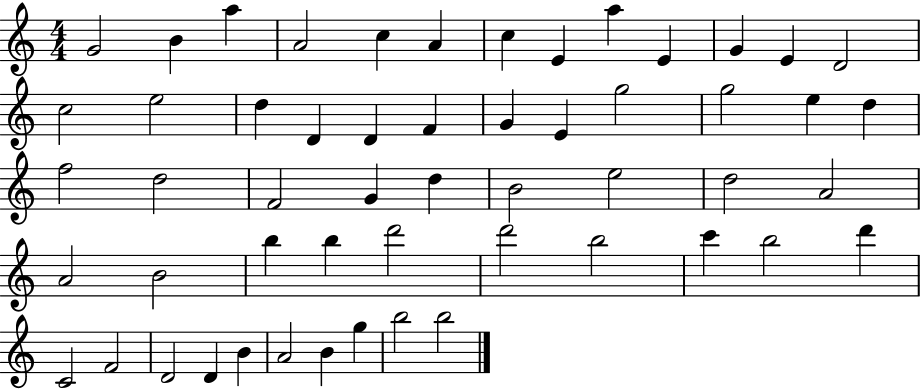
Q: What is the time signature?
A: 4/4